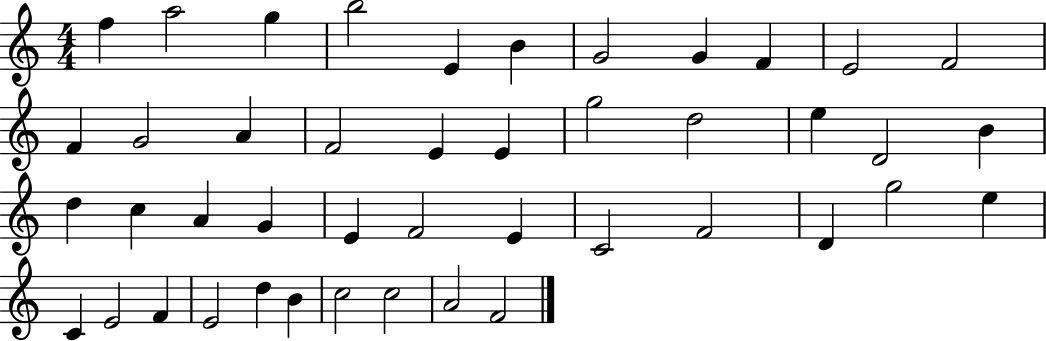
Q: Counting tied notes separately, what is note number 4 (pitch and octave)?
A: B5